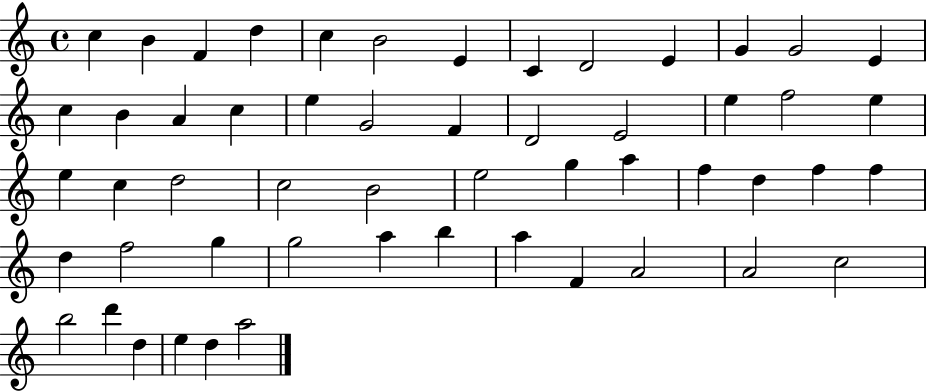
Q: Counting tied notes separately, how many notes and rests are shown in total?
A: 54